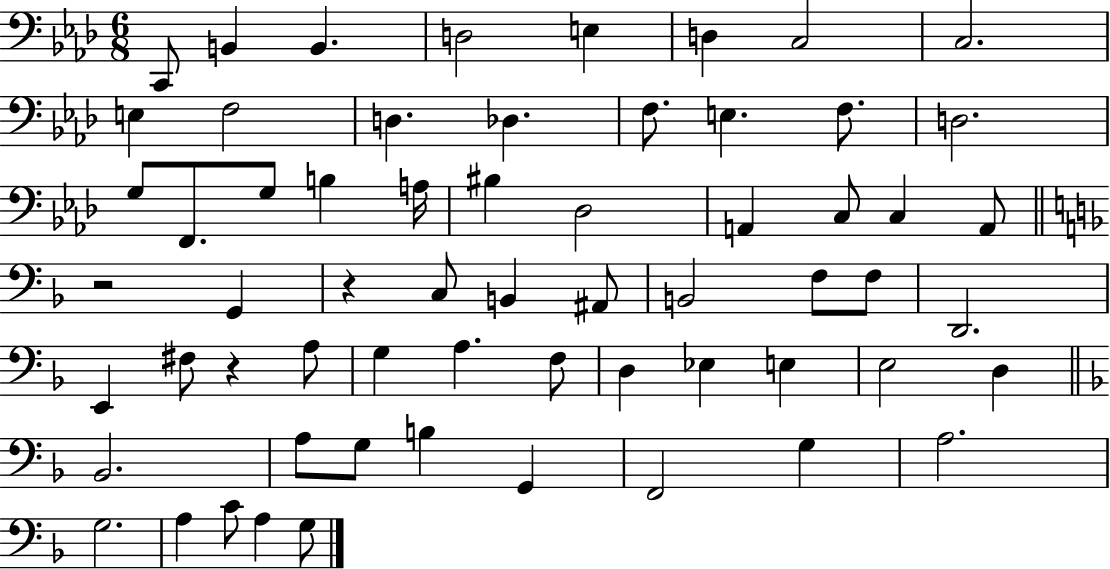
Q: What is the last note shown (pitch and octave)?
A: G3